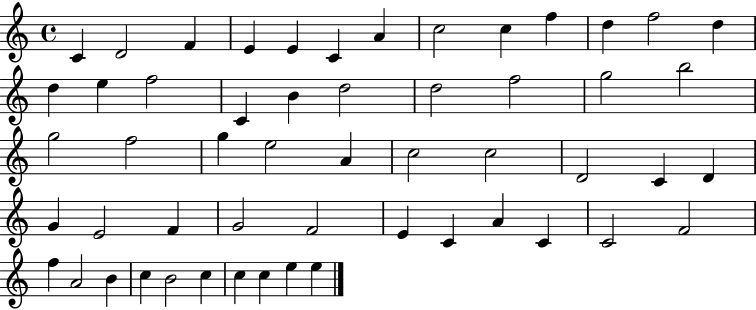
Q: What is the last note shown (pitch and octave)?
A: E5